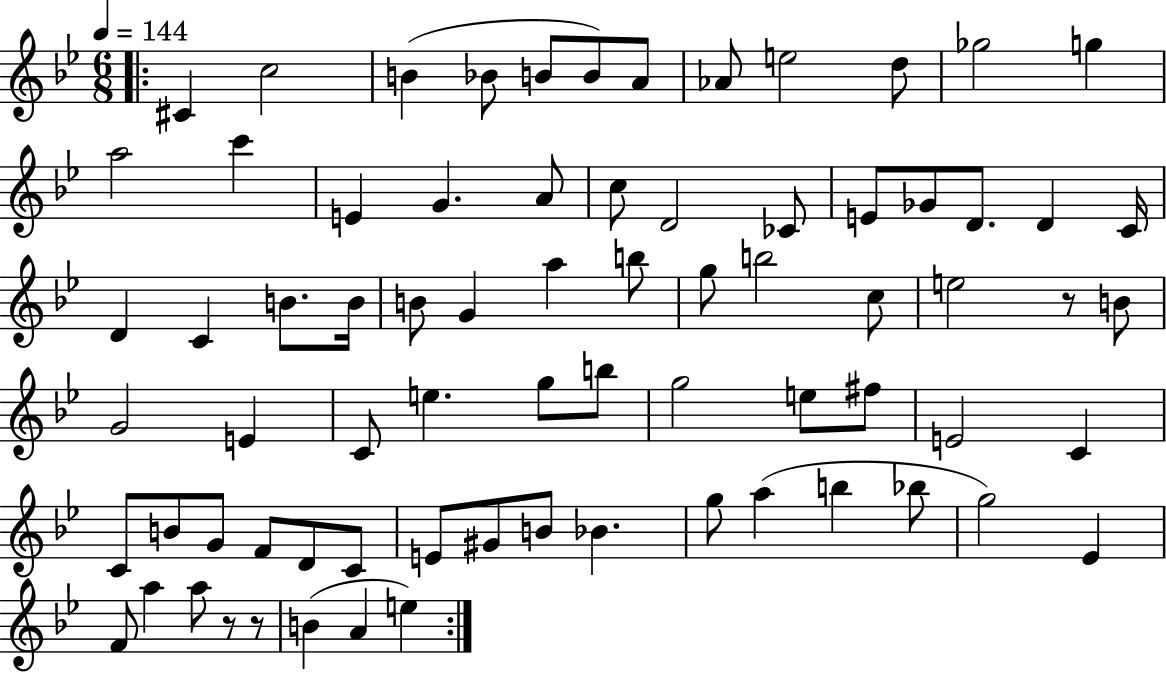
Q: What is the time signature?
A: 6/8